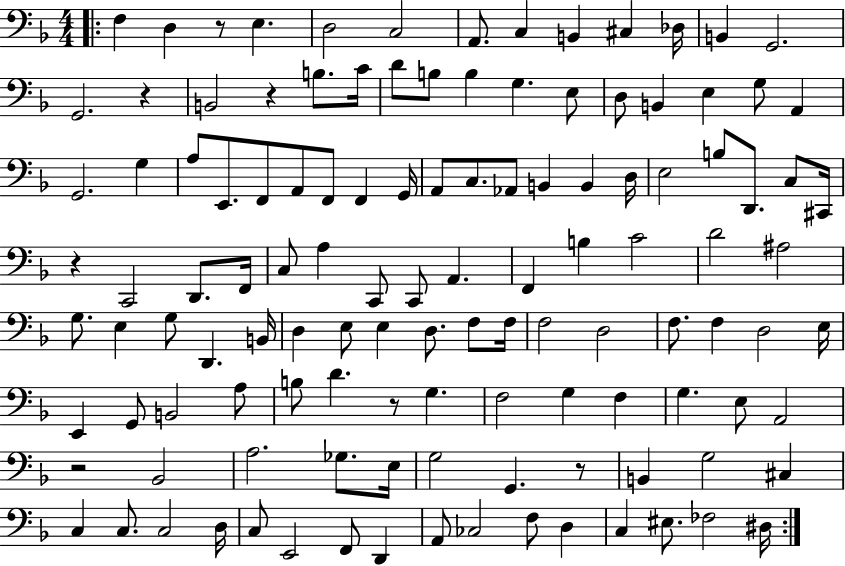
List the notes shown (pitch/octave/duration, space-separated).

F3/q D3/q R/e E3/q. D3/h C3/h A2/e. C3/q B2/q C#3/q Db3/s B2/q G2/h. G2/h. R/q B2/h R/q B3/e. C4/s D4/e B3/e B3/q G3/q. E3/e D3/e B2/q E3/q G3/e A2/q G2/h. G3/q A3/e E2/e. F2/e A2/e F2/e F2/q G2/s A2/e C3/e. Ab2/e B2/q B2/q D3/s E3/h B3/e D2/e. C3/e C#2/s R/q C2/h D2/e. F2/s C3/e A3/q C2/e C2/e A2/q. F2/q B3/q C4/h D4/h A#3/h G3/e. E3/q G3/e D2/q. B2/s D3/q E3/e E3/q D3/e. F3/e F3/s F3/h D3/h F3/e. F3/q D3/h E3/s E2/q G2/e B2/h A3/e B3/e D4/q. R/e G3/q. F3/h G3/q F3/q G3/q. E3/e A2/h R/h Bb2/h A3/h. Gb3/e. E3/s G3/h G2/q. R/e B2/q G3/h C#3/q C3/q C3/e. C3/h D3/s C3/e E2/h F2/e D2/q A2/e Cb3/h F3/e D3/q C3/q E#3/e. Fb3/h D#3/s